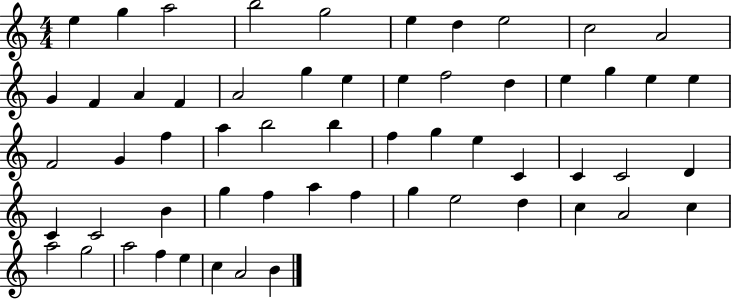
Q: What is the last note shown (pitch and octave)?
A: B4